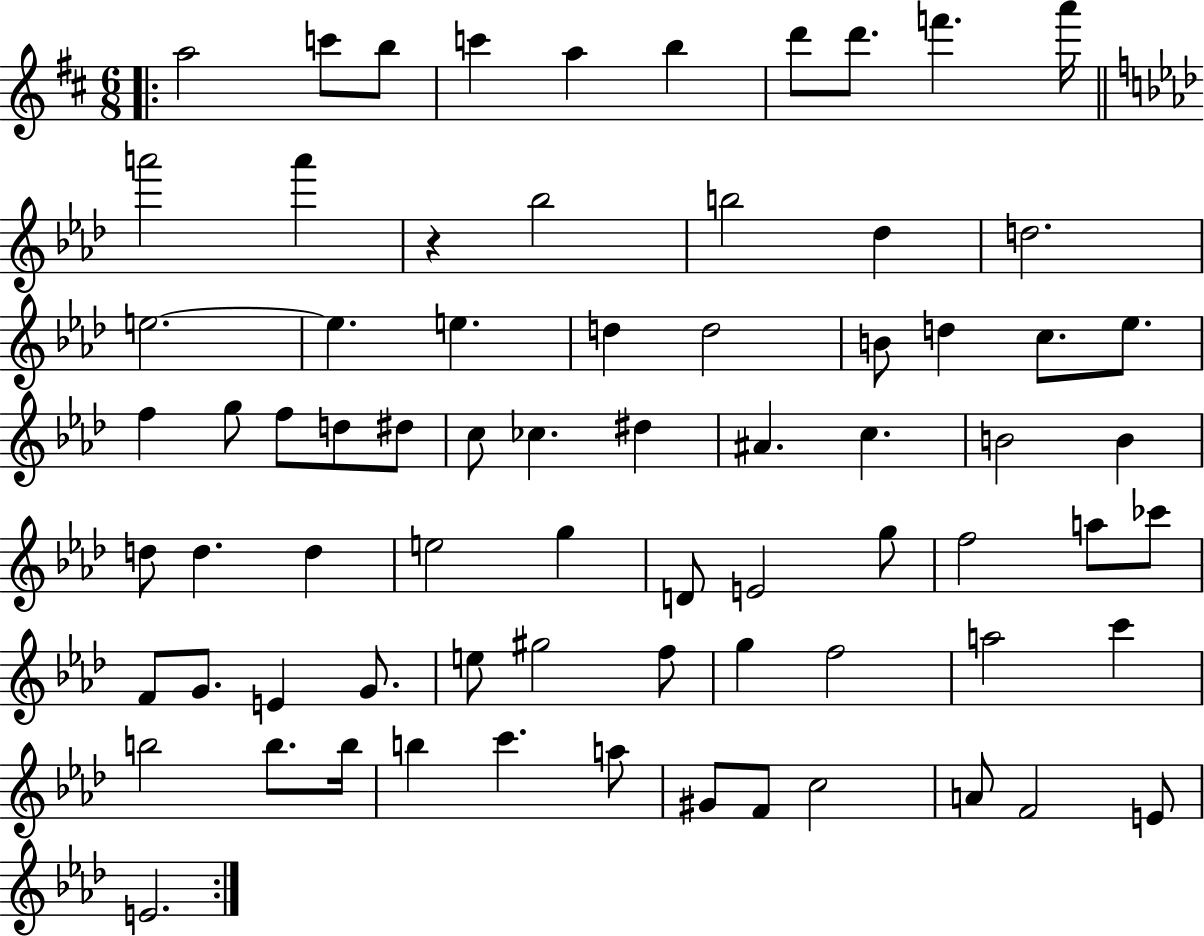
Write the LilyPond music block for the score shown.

{
  \clef treble
  \numericTimeSignature
  \time 6/8
  \key d \major
  \repeat volta 2 { \bar ".|:" a''2 c'''8 b''8 | c'''4 a''4 b''4 | d'''8 d'''8. f'''4. a'''16 | \bar "||" \break \key f \minor a'''2 a'''4 | r4 bes''2 | b''2 des''4 | d''2. | \break e''2.~ | e''4. e''4. | d''4 d''2 | b'8 d''4 c''8. ees''8. | \break f''4 g''8 f''8 d''8 dis''8 | c''8 ces''4. dis''4 | ais'4. c''4. | b'2 b'4 | \break d''8 d''4. d''4 | e''2 g''4 | d'8 e'2 g''8 | f''2 a''8 ces'''8 | \break f'8 g'8. e'4 g'8. | e''8 gis''2 f''8 | g''4 f''2 | a''2 c'''4 | \break b''2 b''8. b''16 | b''4 c'''4. a''8 | gis'8 f'8 c''2 | a'8 f'2 e'8 | \break e'2. | }
}